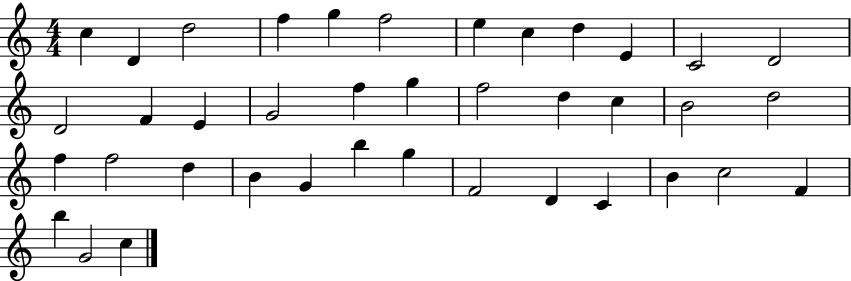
C5/q D4/q D5/h F5/q G5/q F5/h E5/q C5/q D5/q E4/q C4/h D4/h D4/h F4/q E4/q G4/h F5/q G5/q F5/h D5/q C5/q B4/h D5/h F5/q F5/h D5/q B4/q G4/q B5/q G5/q F4/h D4/q C4/q B4/q C5/h F4/q B5/q G4/h C5/q